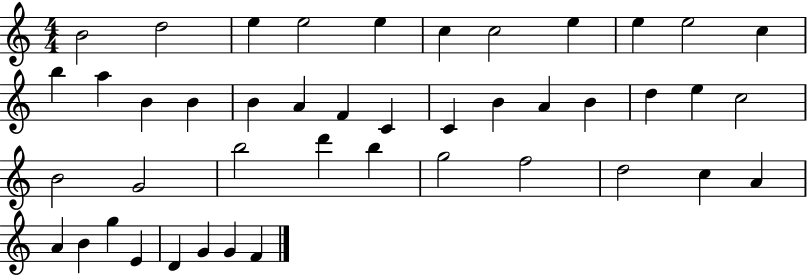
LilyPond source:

{
  \clef treble
  \numericTimeSignature
  \time 4/4
  \key c \major
  b'2 d''2 | e''4 e''2 e''4 | c''4 c''2 e''4 | e''4 e''2 c''4 | \break b''4 a''4 b'4 b'4 | b'4 a'4 f'4 c'4 | c'4 b'4 a'4 b'4 | d''4 e''4 c''2 | \break b'2 g'2 | b''2 d'''4 b''4 | g''2 f''2 | d''2 c''4 a'4 | \break a'4 b'4 g''4 e'4 | d'4 g'4 g'4 f'4 | \bar "|."
}